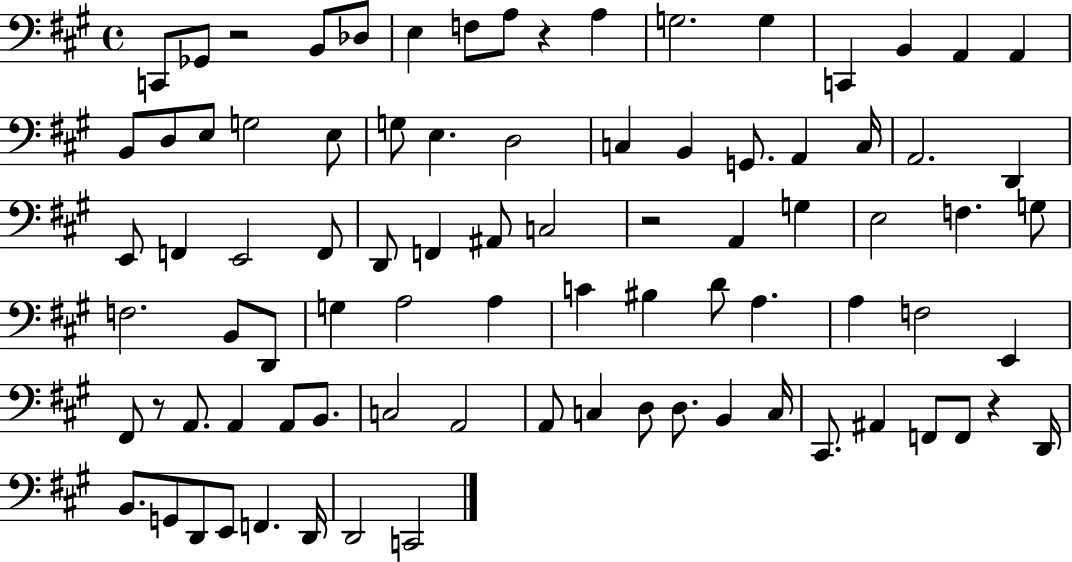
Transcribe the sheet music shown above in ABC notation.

X:1
T:
M:C
L:1/8
K:A clef=bass
=C,, _G,, z4 B,, _D, | E,2 =F, A, z2 A,2 | =G,6 =G,2 | =C,,2 B,,2 A,,2 A,,2 |
B,, D, E, =G,4 E, | =G, E,3 D,4 | =C,2 B,,2 =G,,3/2 A,,2 =C,/2 | A,,6 D,,2 |
E,, =F,,2 E,,4 =F,, | D,, =F,,2 ^A,, =C,4 | z4 A,,2 =G,2 | E,4 =F,3 =G, |
=F,6 B,, D,, | =G,2 A,4 A,2 | =C2 ^B,2 D A,3 | A,2 =F,4 E,,2 |
F,, z A,,3/2 A,,2 A,, B,,3/2 | =C,4 A,,4 | A,, =C,2 D, D,3/2 B,,2 =C,/2 | C,,3/2 ^A,,2 =F,, =F,, z2 D,,/2 |
B,,3/2 =G,, D,, E,, =F,,3 D,,/2 | D,,4 =C,,4 |]